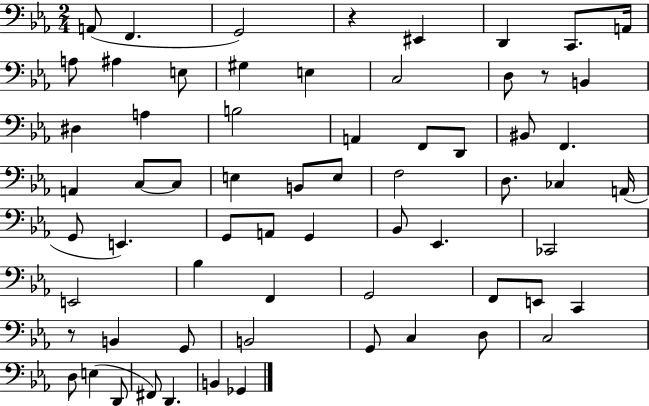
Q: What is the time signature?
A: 2/4